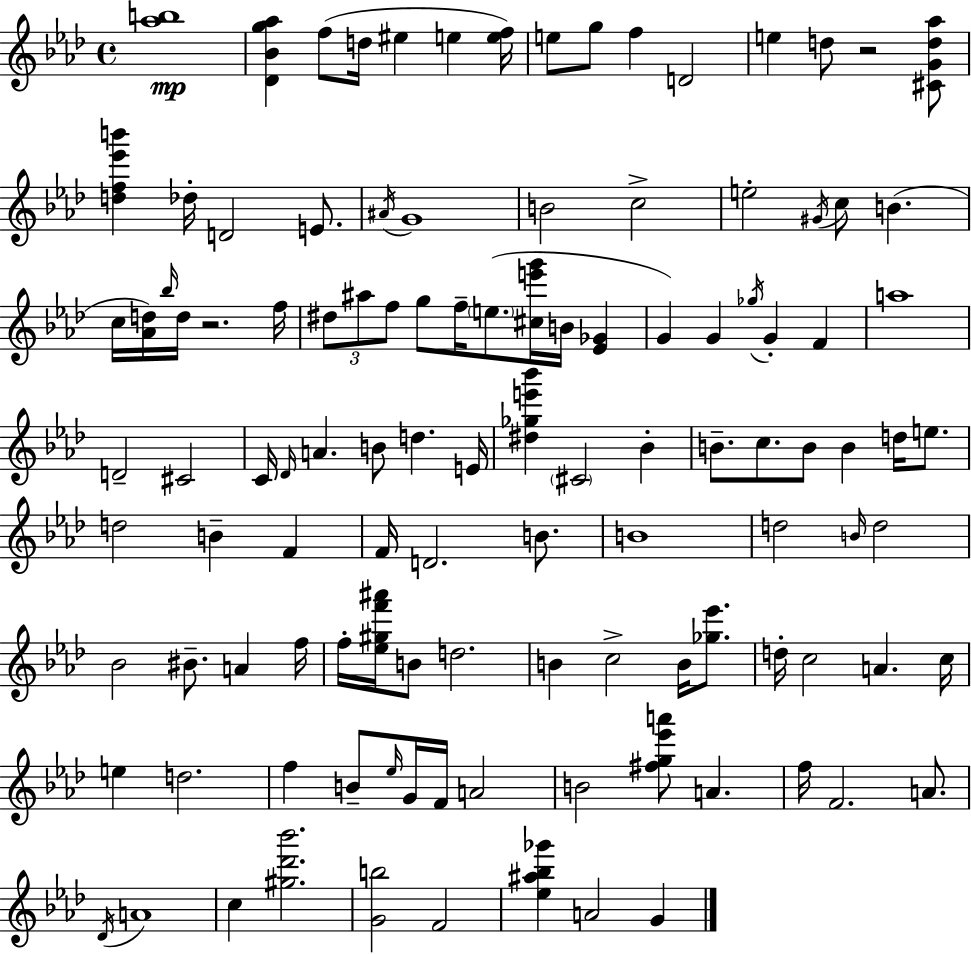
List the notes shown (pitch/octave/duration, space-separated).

[Ab5,B5]/w [Db4,Bb4,G5,Ab5]/q F5/e D5/s E#5/q E5/q [E5,F5]/s E5/e G5/e F5/q D4/h E5/q D5/e R/h [C#4,G4,D5,Ab5]/e [D5,F5,Eb6,B6]/q Db5/s D4/h E4/e. {A#4/s} G4/w B4/h C5/h E5/h {G#4/s} C5/e B4/q. C5/s [Ab4,D5]/s {Bb5/s} D5/s R/h. F5/s 3(D#5/e A#5/e F5/e) G5/e F5/s E5/e. [C#5,E6,G6]/s B4/s [Eb4,Gb4]/q G4/q G4/q {Gb5/s} G4/q F4/q A5/w D4/h C#4/h C4/s {Db4/s} A4/q. B4/e D5/q. E4/s [D#5,Gb5,E6,Bb6]/q C#4/h Bb4/q B4/e. C5/e. B4/e B4/q D5/s E5/e. D5/h B4/q F4/q F4/s D4/h. B4/e. B4/w D5/h {B4/s} D5/h Bb4/h B#4/e. A4/q F5/s F5/s [Eb5,G#5,F6,A#6]/s B4/e D5/h. B4/q C5/h B4/s [Gb5,Eb6]/e. D5/s C5/h A4/q. C5/s E5/q D5/h. F5/q B4/e {Eb5/s} G4/s F4/s A4/h B4/h [F#5,G5,Eb6,A6]/e A4/q. F5/s F4/h. A4/e. {Db4/s} A4/w C5/q [G#5,Db6,Bb6]/h. [G4,B5]/h F4/h [Eb5,A#5,Bb5,Gb6]/q A4/h G4/q